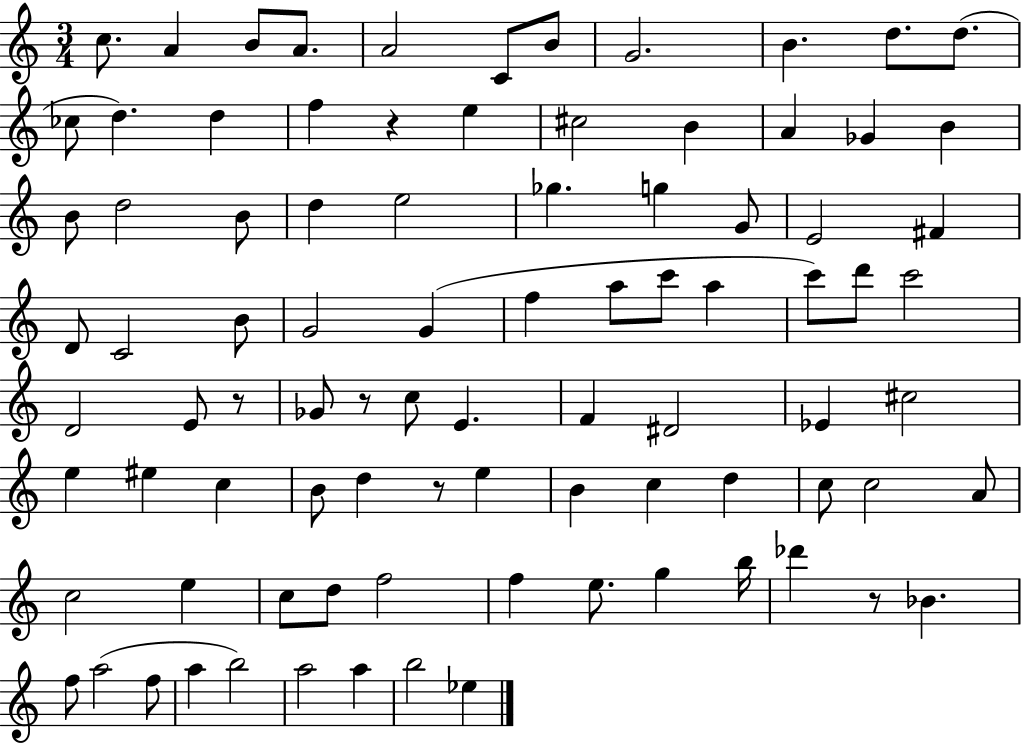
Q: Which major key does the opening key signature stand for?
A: C major